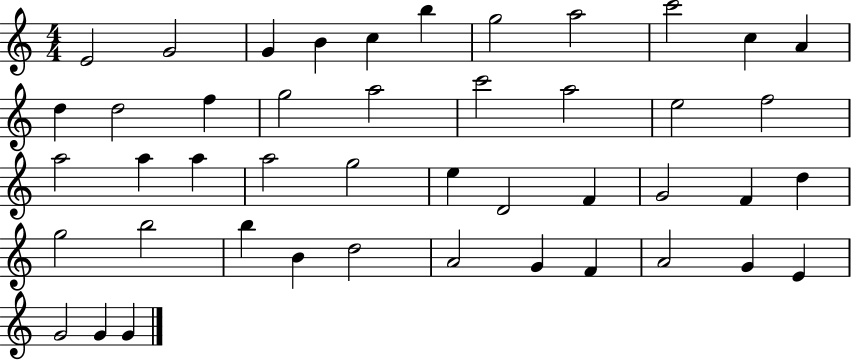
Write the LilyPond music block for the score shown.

{
  \clef treble
  \numericTimeSignature
  \time 4/4
  \key c \major
  e'2 g'2 | g'4 b'4 c''4 b''4 | g''2 a''2 | c'''2 c''4 a'4 | \break d''4 d''2 f''4 | g''2 a''2 | c'''2 a''2 | e''2 f''2 | \break a''2 a''4 a''4 | a''2 g''2 | e''4 d'2 f'4 | g'2 f'4 d''4 | \break g''2 b''2 | b''4 b'4 d''2 | a'2 g'4 f'4 | a'2 g'4 e'4 | \break g'2 g'4 g'4 | \bar "|."
}